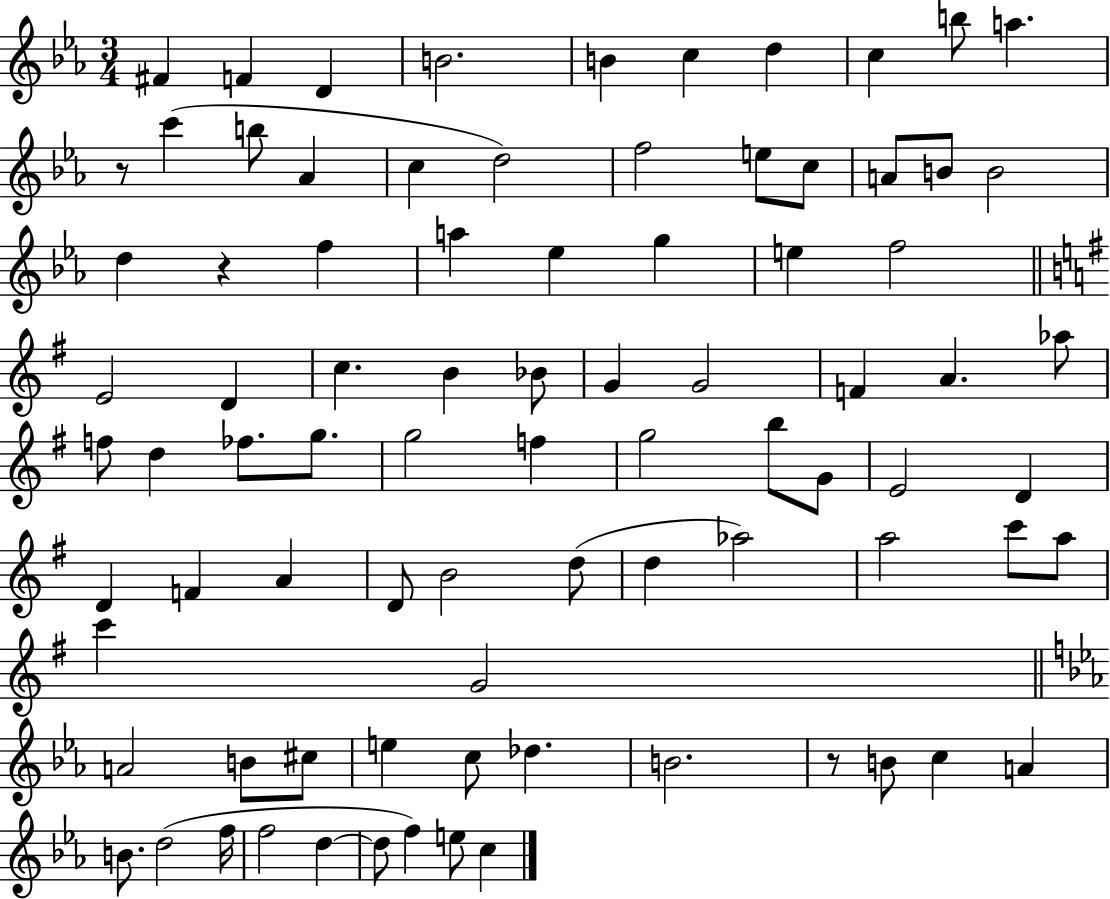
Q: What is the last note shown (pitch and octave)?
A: C5